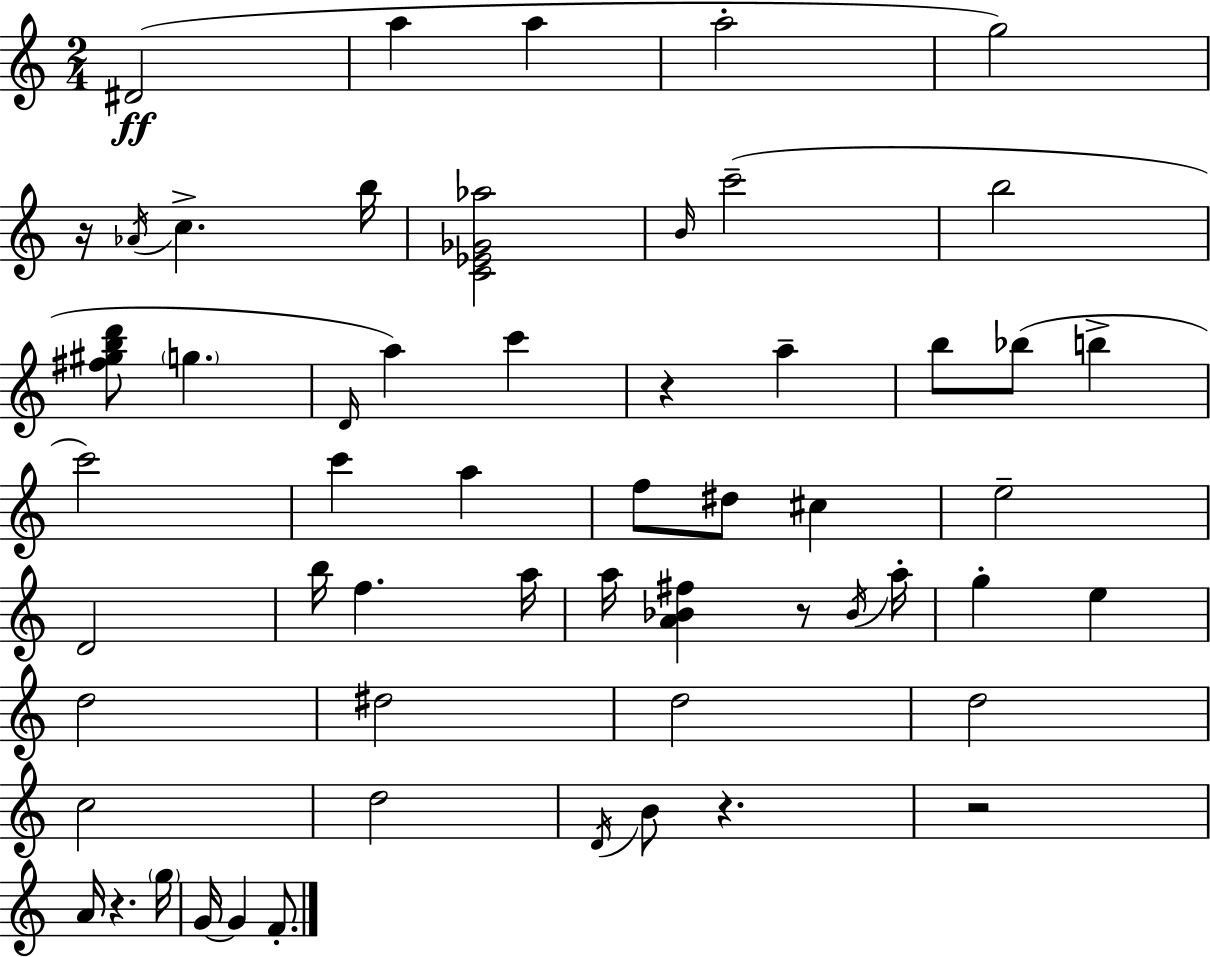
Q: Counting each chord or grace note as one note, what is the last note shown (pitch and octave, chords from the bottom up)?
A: F4